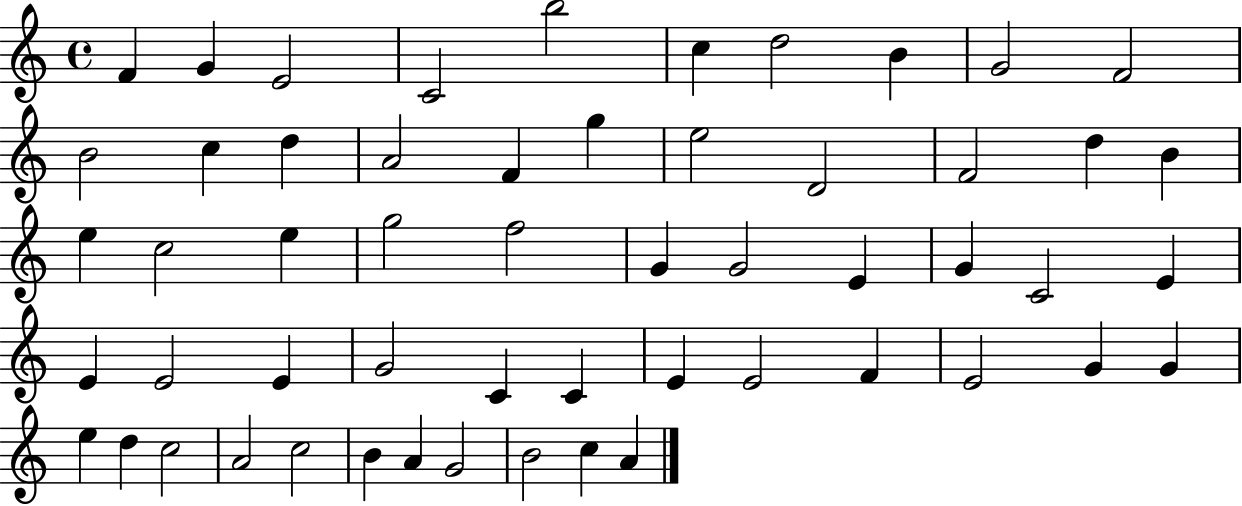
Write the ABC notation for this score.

X:1
T:
M:C
L:1/8
K:C
F2 G2 E4 | C4 b4 | c2 d4 B2 | G4 F4 |
B4 c2 d2 | A4 F2 g2 | e4 D4 | F4 d2 B2 |
e2 c4 e2 | g4 f4 | G2 G4 E2 | G2 C4 E2 |
E2 E4 E2 | G4 C2 C2 | E2 E4 F2 | E4 G2 G2 |
e2 d2 c4 | A4 c4 | B2 A2 G4 | B4 c2 A2 |]